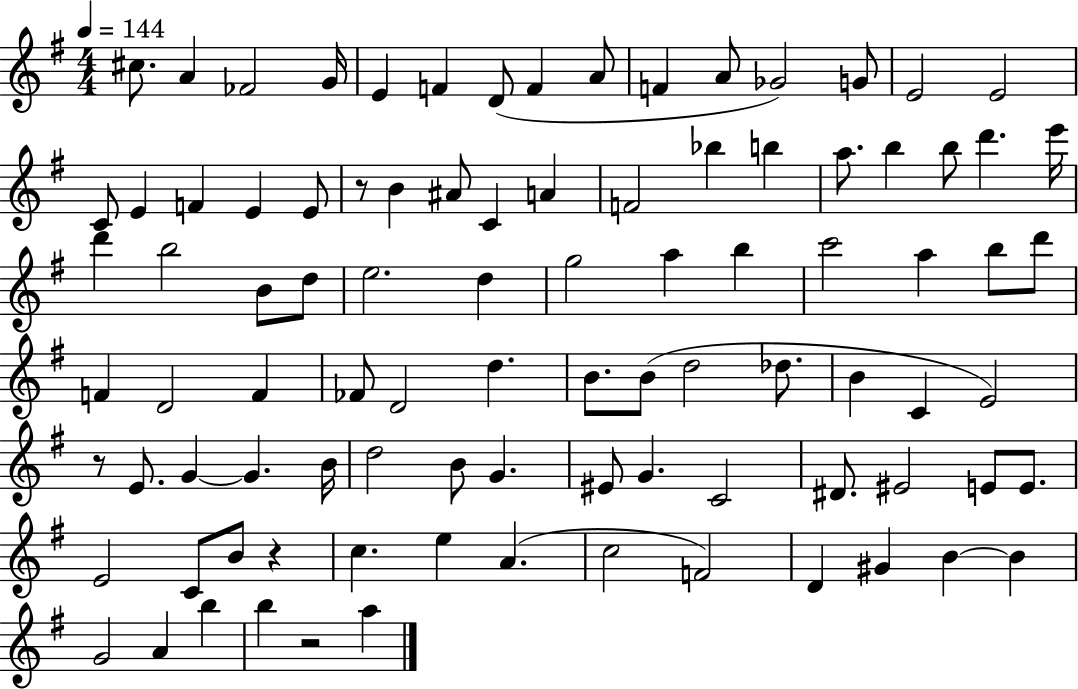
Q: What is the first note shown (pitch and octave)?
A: C#5